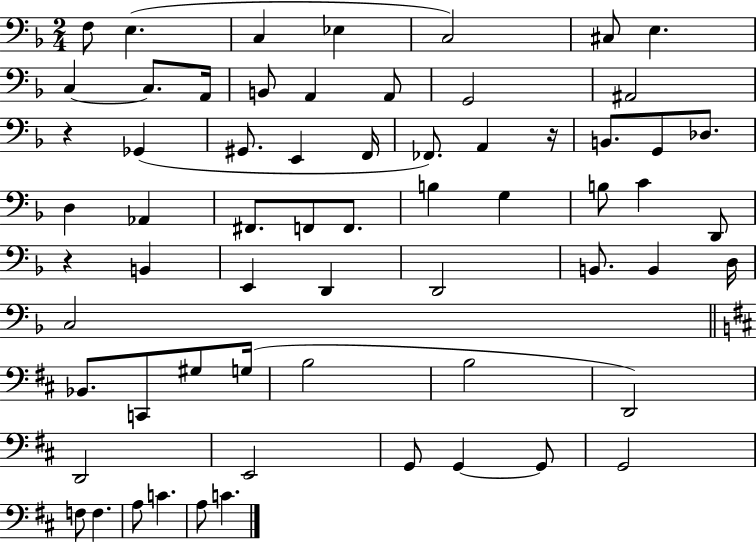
{
  \clef bass
  \numericTimeSignature
  \time 2/4
  \key f \major
  f8 e4.( | c4 ees4 | c2) | cis8 e4. | \break c4~ c8. a,16 | b,8 a,4 a,8 | g,2 | ais,2 | \break r4 ges,4( | gis,8. e,4 f,16 | fes,8.) a,4 r16 | b,8. g,8 des8. | \break d4 aes,4 | fis,8. f,8 f,8. | b4 g4 | b8 c'4 d,8 | \break r4 b,4 | e,4 d,4 | d,2 | b,8. b,4 d16 | \break c2 | \bar "||" \break \key b \minor bes,8. c,8 gis8 g16( | b2 | b2 | d,2) | \break d,2 | e,2 | g,8 g,4~ g,8 | g,2 | \break f8 f4. | a8 c'4. | a8 c'4. | \bar "|."
}